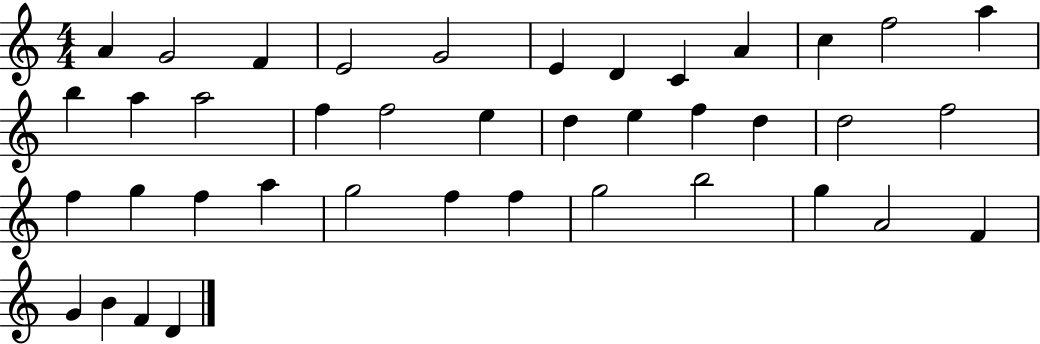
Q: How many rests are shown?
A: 0